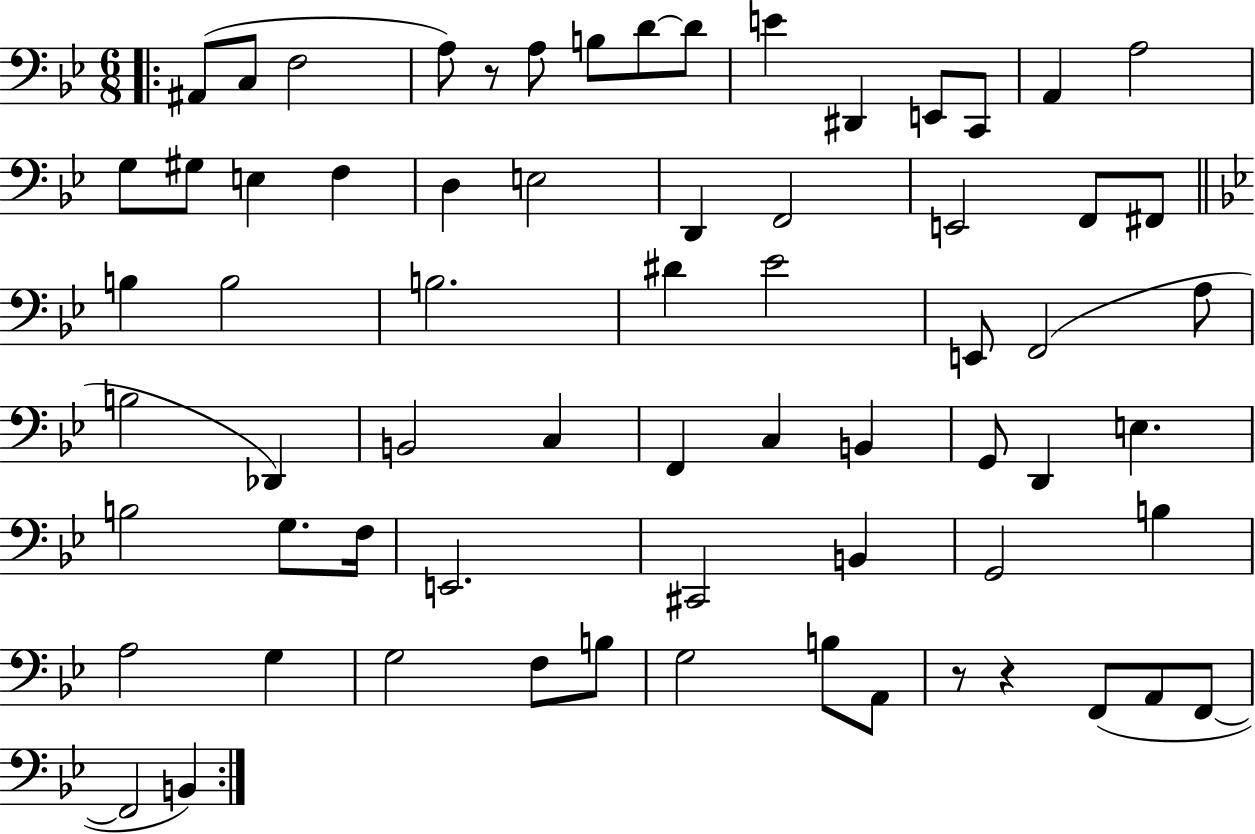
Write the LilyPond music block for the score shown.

{
  \clef bass
  \numericTimeSignature
  \time 6/8
  \key bes \major
  \repeat volta 2 { \bar ".|:" ais,8( c8 f2 | a8) r8 a8 b8 d'8~ d'8 | e'4 dis,4 e,8 c,8 | a,4 a2 | \break g8 gis8 e4 f4 | d4 e2 | d,4 f,2 | e,2 f,8 fis,8 | \break \bar "||" \break \key bes \major b4 b2 | b2. | dis'4 ees'2 | e,8 f,2( a8 | \break b2 des,4) | b,2 c4 | f,4 c4 b,4 | g,8 d,4 e4. | \break b2 g8. f16 | e,2. | cis,2 b,4 | g,2 b4 | \break a2 g4 | g2 f8 b8 | g2 b8 a,8 | r8 r4 f,8( a,8 f,8~ | \break f,2 b,4) | }
}